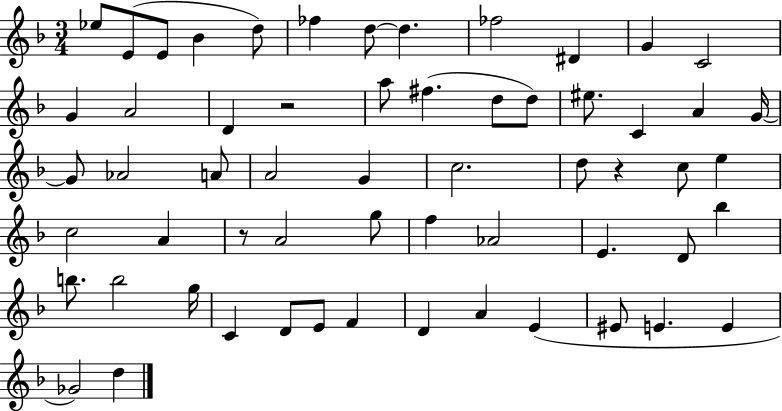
X:1
T:
M:3/4
L:1/8
K:F
_e (=E =E B2 d) | _f2 d- d3 | _f4 ^D2 | G2 C4 |
G2 A4 | D2 z4 | a (^f3 d d) | ^e3/2 C2 A2 G/2- |
G _A4 =A | A4 G2 | c6 | d z2 c e2 |
c4 A2 | z A4 g | f2 _A4 | E3 D b2 |
=b3/2 =b4 g/2 | C2 D E F2 | D2 A2 (E2 | ^E =E3 =E2 |
_G4) d2 |]